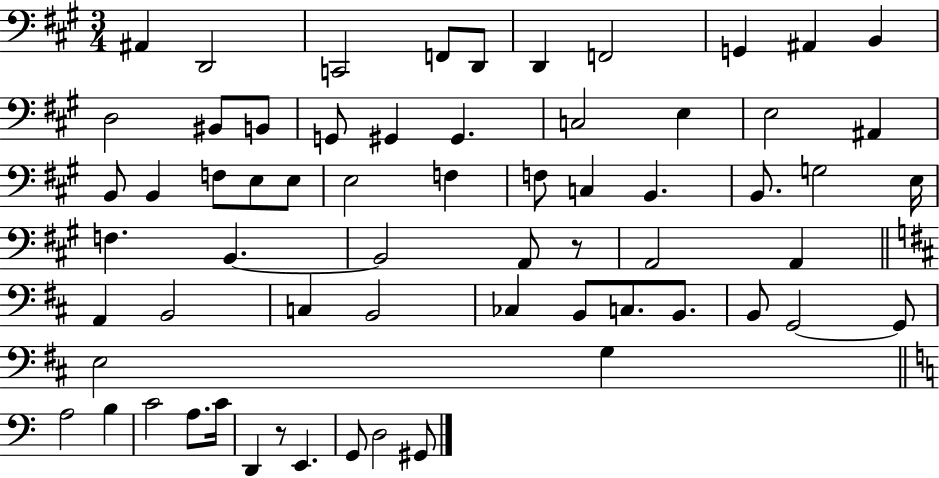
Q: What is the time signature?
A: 3/4